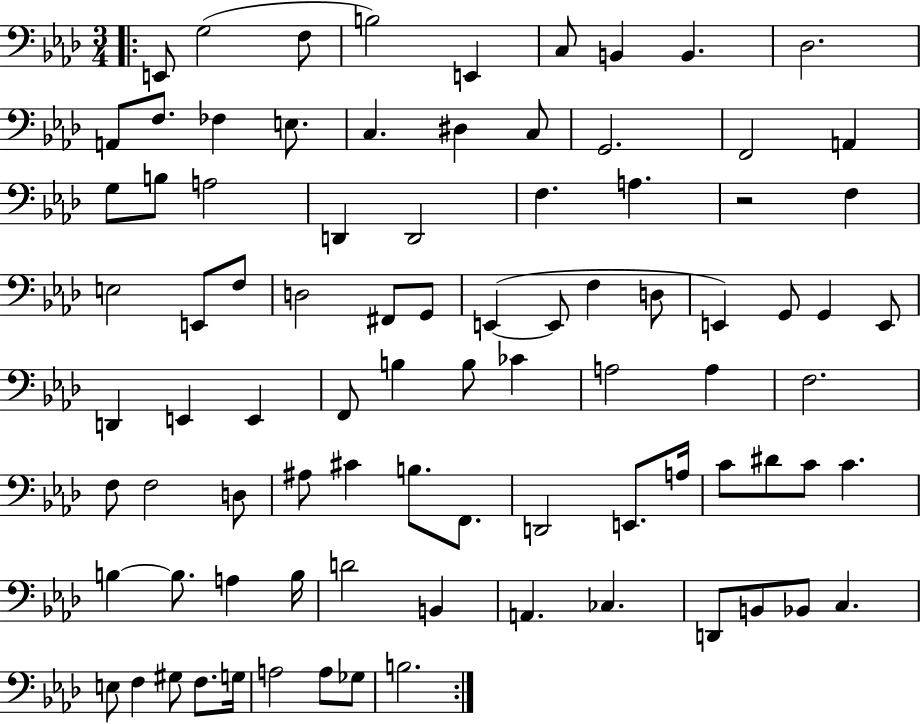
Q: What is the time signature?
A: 3/4